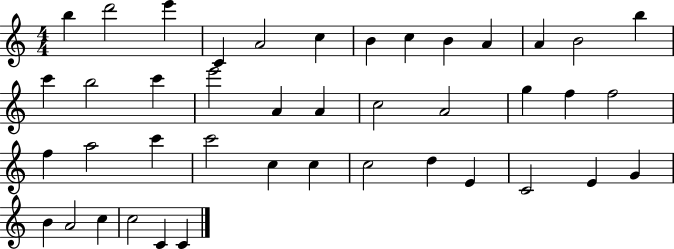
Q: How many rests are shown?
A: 0